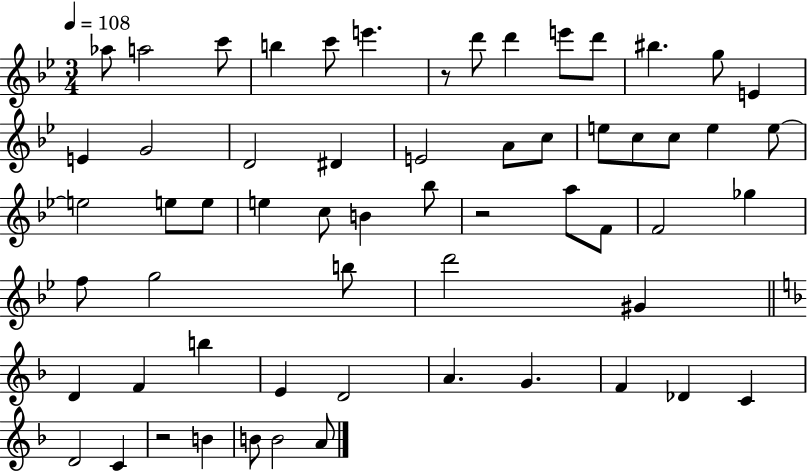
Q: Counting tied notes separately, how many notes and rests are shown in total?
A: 60